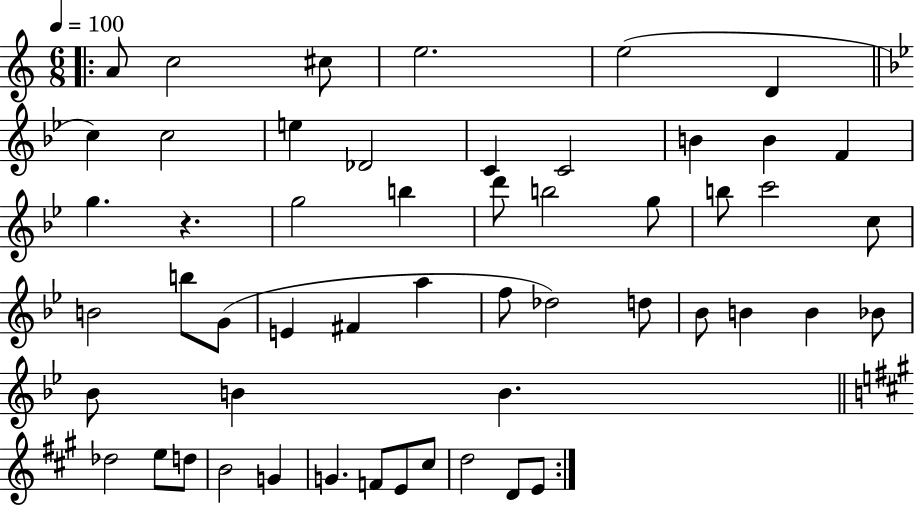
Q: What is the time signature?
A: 6/8